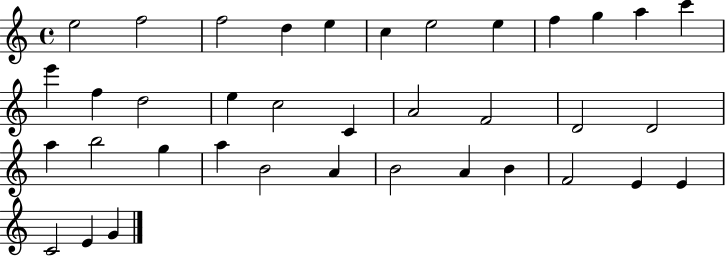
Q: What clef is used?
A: treble